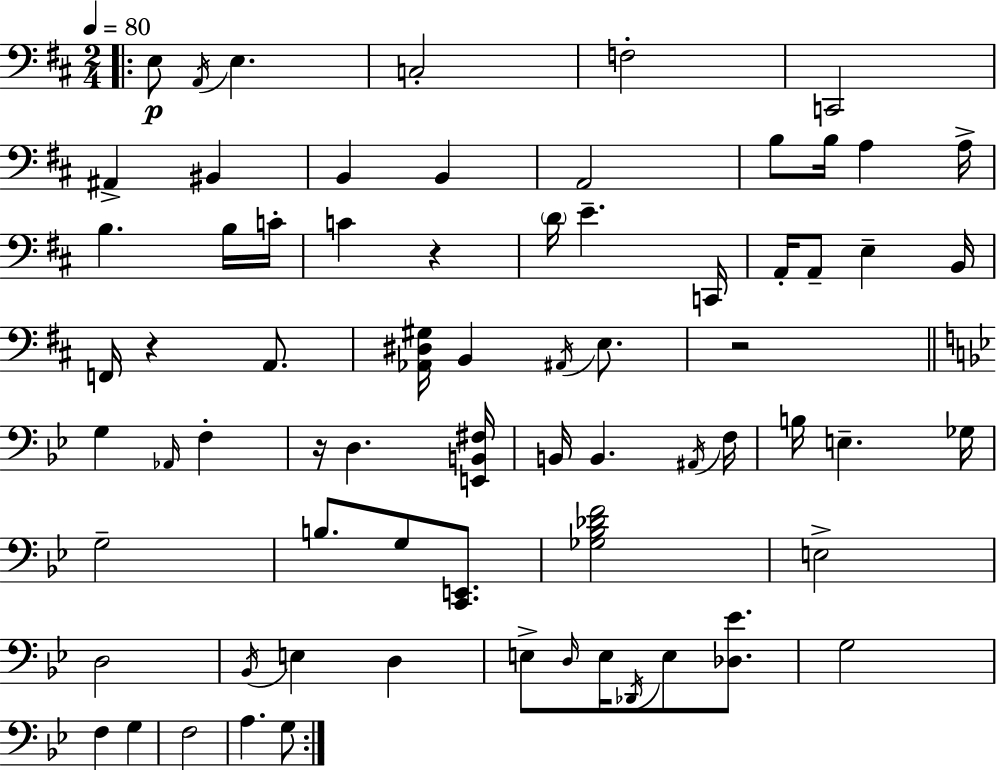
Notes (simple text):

E3/e {A2/s} E3/q. C3/h F3/h C2/h A#2/q B#2/q B2/q B2/q A2/h B3/e B3/s A3/q A3/s B3/q. B3/s C4/s C4/q R/q D4/s E4/q. C2/s A2/s A2/e E3/q B2/s F2/s R/q A2/e. [Ab2,D#3,G#3]/s B2/q {A#2/s} E3/e. R/h G3/q {Ab2/s} F3/q R/s D3/q. [E2,B2,F#3]/s B2/s B2/q. {A#2/s} F3/s B3/s E3/q. Gb3/s G3/h B3/e. G3/e [C2,E2]/e. [Gb3,Bb3,Db4,F4]/h E3/h D3/h {Bb2/s} E3/q D3/q E3/e {D3/s} E3/s {Db2/s} E3/e [Db3,Eb4]/e. G3/h F3/q G3/q F3/h A3/q. G3/e